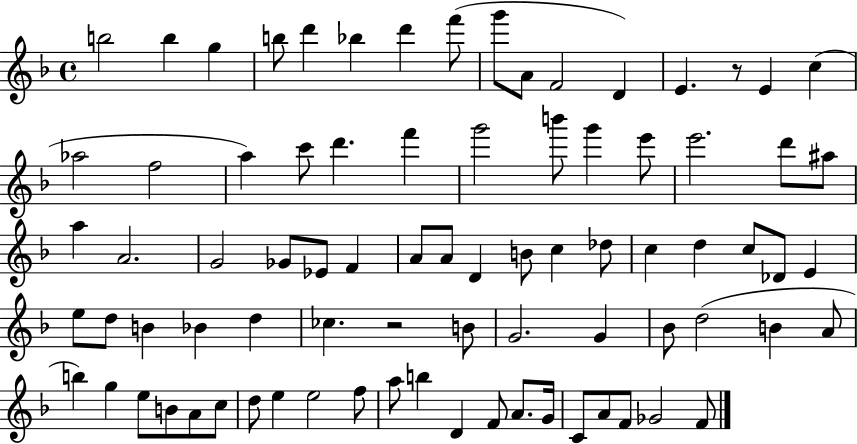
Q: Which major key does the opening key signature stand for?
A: F major